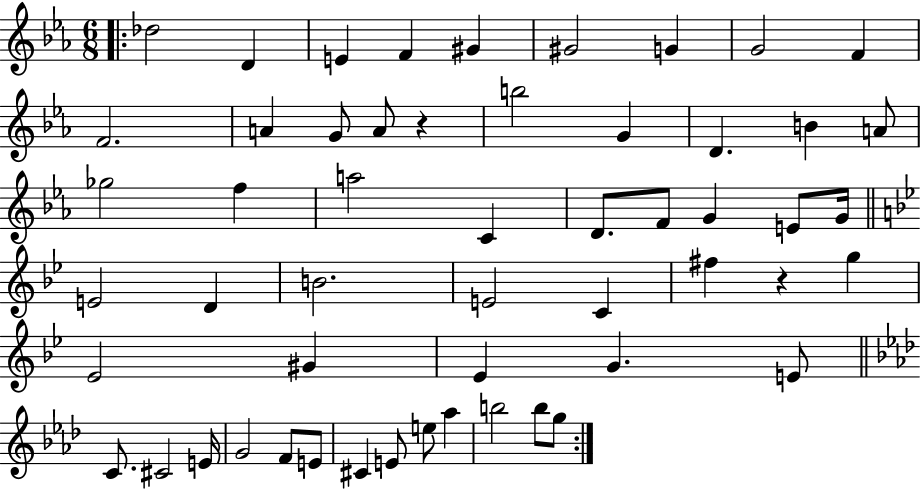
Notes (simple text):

Db5/h D4/q E4/q F4/q G#4/q G#4/h G4/q G4/h F4/q F4/h. A4/q G4/e A4/e R/q B5/h G4/q D4/q. B4/q A4/e Gb5/h F5/q A5/h C4/q D4/e. F4/e G4/q E4/e G4/s E4/h D4/q B4/h. E4/h C4/q F#5/q R/q G5/q Eb4/h G#4/q Eb4/q G4/q. E4/e C4/e. C#4/h E4/s G4/h F4/e E4/e C#4/q E4/e E5/e Ab5/q B5/h B5/e G5/e